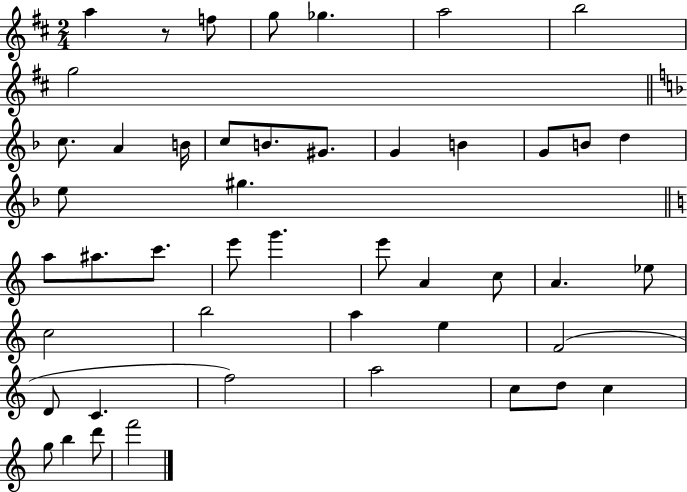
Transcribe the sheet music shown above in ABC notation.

X:1
T:
M:2/4
L:1/8
K:D
a2 z =f | g _g3 | a4 | b4 |
g4 ||
K:F
c3/2 A2 =B/2 | c =B3/2 ^G3/2 | G2 =B2 | G =B d2 |
e ^g3 ||
K:C
a ^a3/2 c'3/2 | e' g'3 | e' A2 c | A3 _e |
c4 | b4 | a2 e2 | (F4 |
D C3 | f4) | a4 | c d c2 |
g b2 d' | f'4 |]